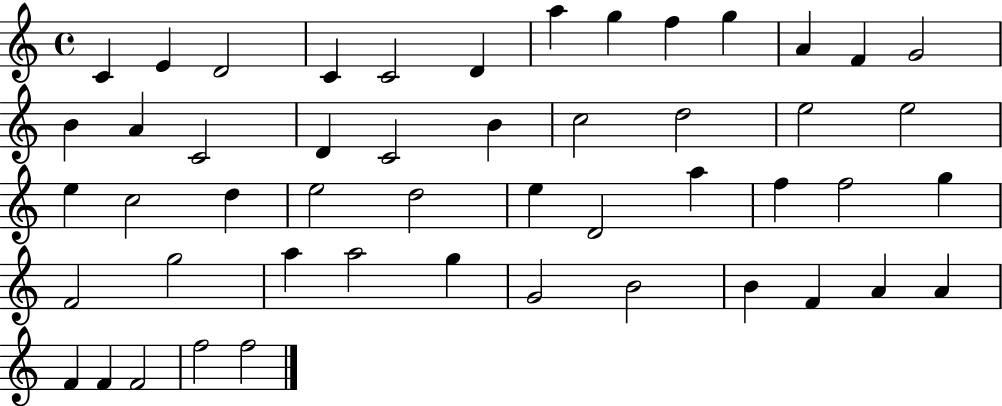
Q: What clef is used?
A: treble